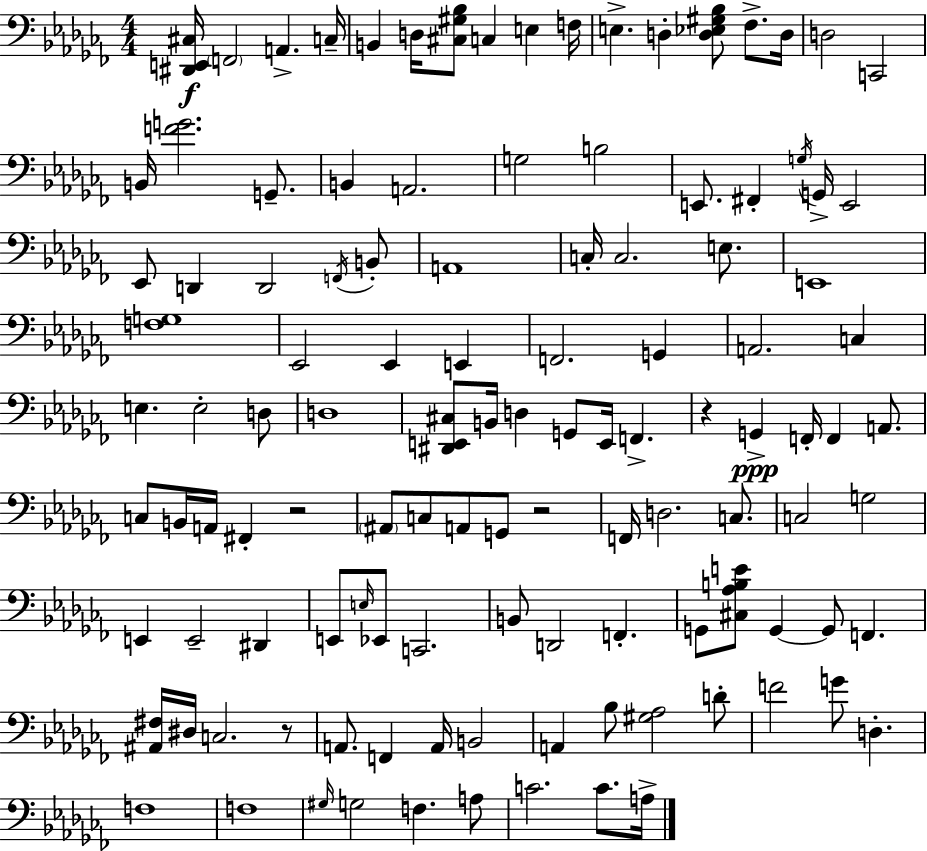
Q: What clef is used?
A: bass